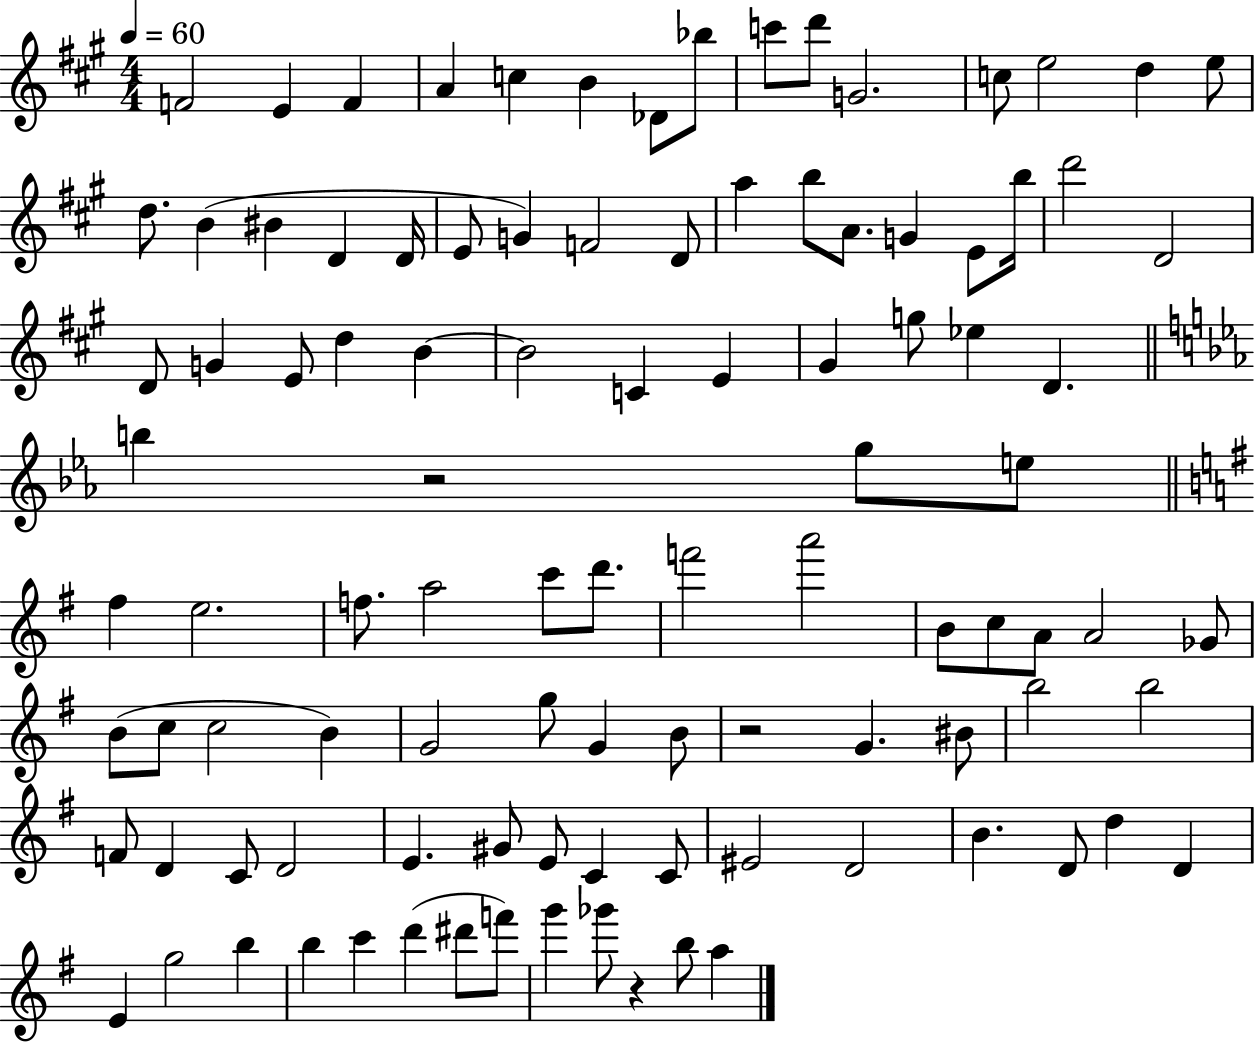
F4/h E4/q F4/q A4/q C5/q B4/q Db4/e Bb5/e C6/e D6/e G4/h. C5/e E5/h D5/q E5/e D5/e. B4/q B#4/q D4/q D4/s E4/e G4/q F4/h D4/e A5/q B5/e A4/e. G4/q E4/e B5/s D6/h D4/h D4/e G4/q E4/e D5/q B4/q B4/h C4/q E4/q G#4/q G5/e Eb5/q D4/q. B5/q R/h G5/e E5/e F#5/q E5/h. F5/e. A5/h C6/e D6/e. F6/h A6/h B4/e C5/e A4/e A4/h Gb4/e B4/e C5/e C5/h B4/q G4/h G5/e G4/q B4/e R/h G4/q. B#4/e B5/h B5/h F4/e D4/q C4/e D4/h E4/q. G#4/e E4/e C4/q C4/e E#4/h D4/h B4/q. D4/e D5/q D4/q E4/q G5/h B5/q B5/q C6/q D6/q D#6/e F6/e G6/q Gb6/e R/q B5/e A5/q